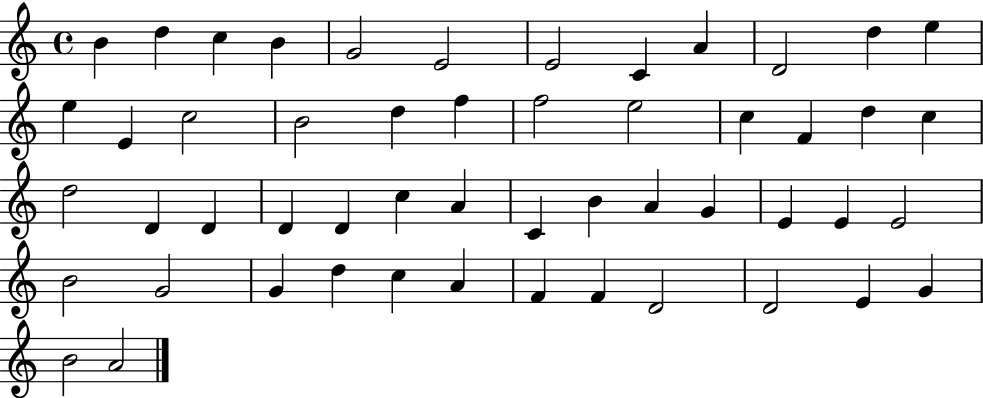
B4/q D5/q C5/q B4/q G4/h E4/h E4/h C4/q A4/q D4/h D5/q E5/q E5/q E4/q C5/h B4/h D5/q F5/q F5/h E5/h C5/q F4/q D5/q C5/q D5/h D4/q D4/q D4/q D4/q C5/q A4/q C4/q B4/q A4/q G4/q E4/q E4/q E4/h B4/h G4/h G4/q D5/q C5/q A4/q F4/q F4/q D4/h D4/h E4/q G4/q B4/h A4/h